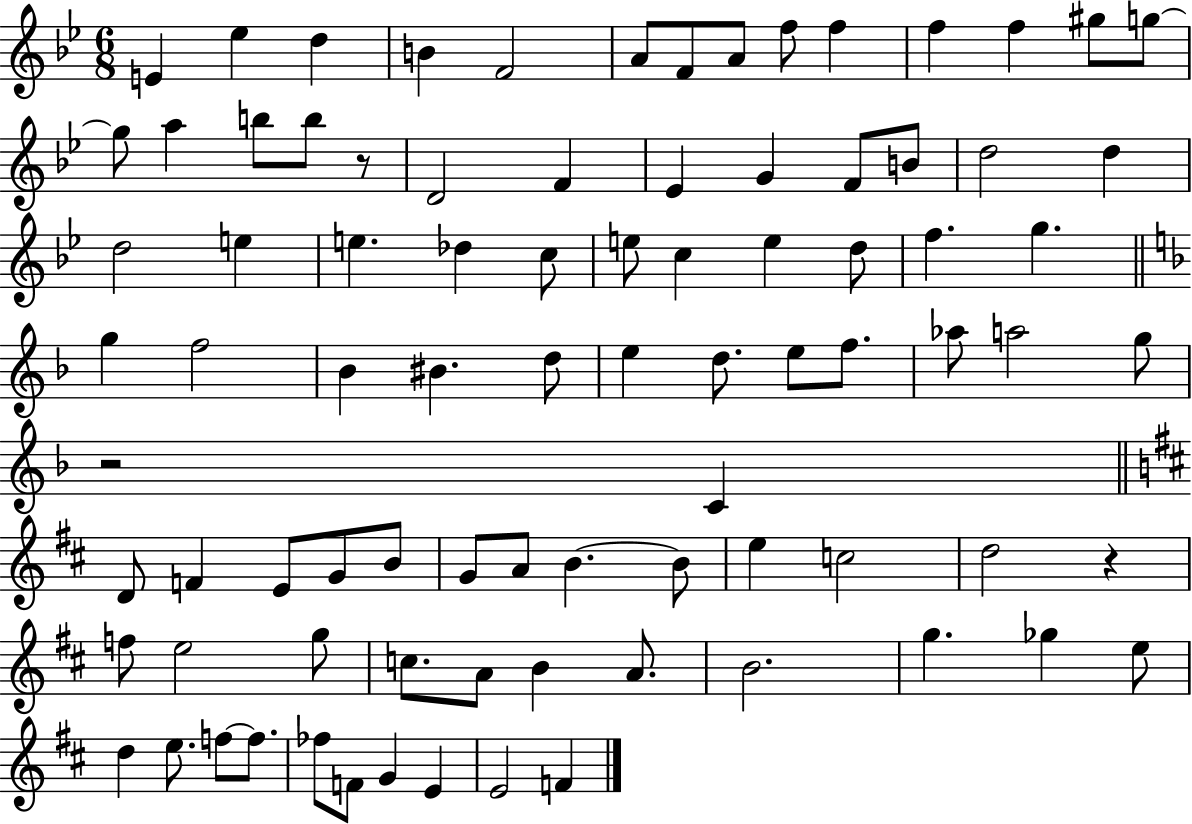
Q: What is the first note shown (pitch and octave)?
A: E4